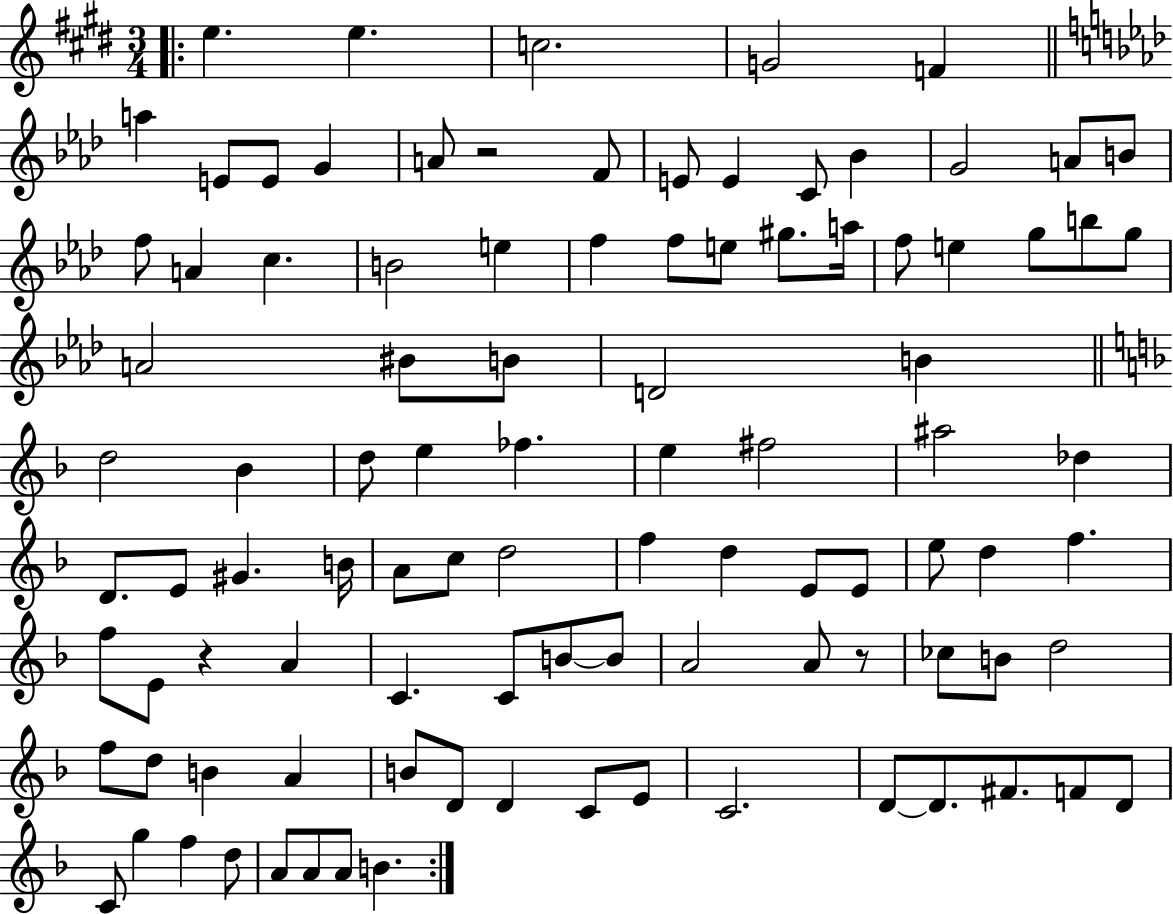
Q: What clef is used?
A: treble